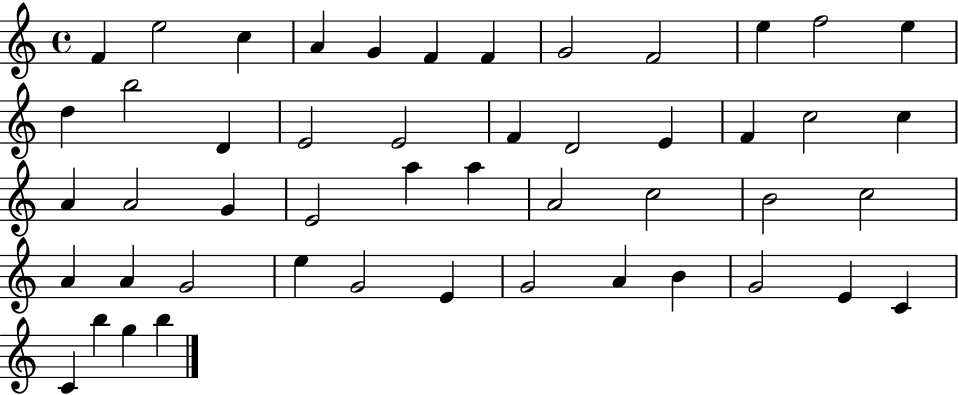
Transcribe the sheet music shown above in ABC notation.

X:1
T:
M:C
L:1/8
K:C
F2 e4 c2 | A2 G2 F2 F2 | G4 F4 | e2 f4 e2 |
d2 b4 D2 | E4 E4 | F2 D4 E2 | F2 c4 c2 |
A2 A4 G2 | E4 a2 a2 | A4 c4 | B4 c4 |
A2 A2 G4 | e2 G4 E2 | G4 A2 B2 | G4 E2 C2 |
C2 b2 g2 b2 |]